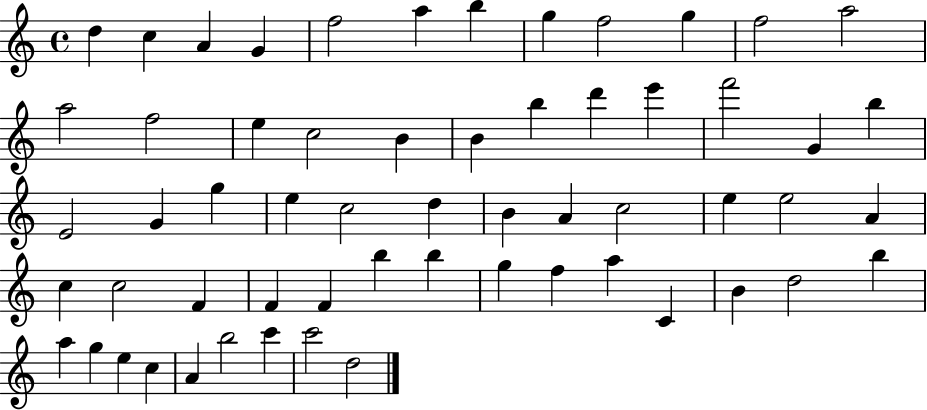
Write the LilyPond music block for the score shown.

{
  \clef treble
  \time 4/4
  \defaultTimeSignature
  \key c \major
  d''4 c''4 a'4 g'4 | f''2 a''4 b''4 | g''4 f''2 g''4 | f''2 a''2 | \break a''2 f''2 | e''4 c''2 b'4 | b'4 b''4 d'''4 e'''4 | f'''2 g'4 b''4 | \break e'2 g'4 g''4 | e''4 c''2 d''4 | b'4 a'4 c''2 | e''4 e''2 a'4 | \break c''4 c''2 f'4 | f'4 f'4 b''4 b''4 | g''4 f''4 a''4 c'4 | b'4 d''2 b''4 | \break a''4 g''4 e''4 c''4 | a'4 b''2 c'''4 | c'''2 d''2 | \bar "|."
}